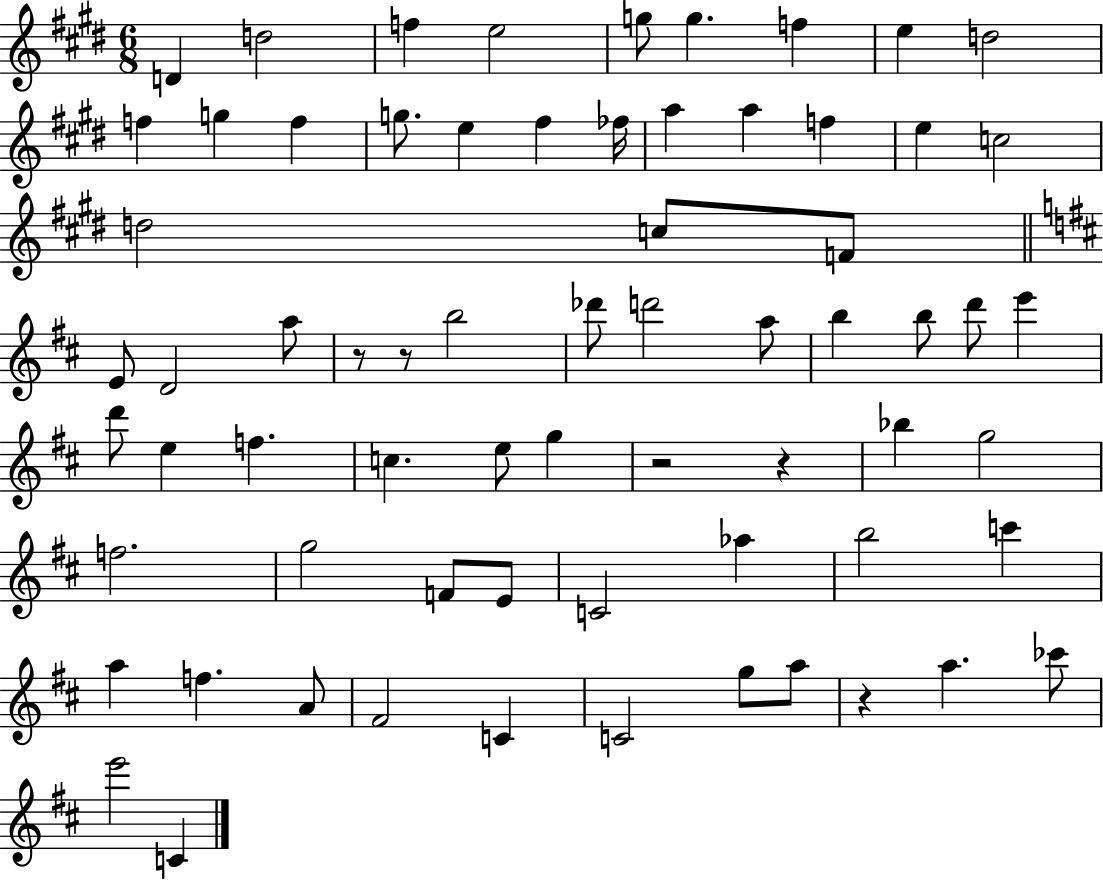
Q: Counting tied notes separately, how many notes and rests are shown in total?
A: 68